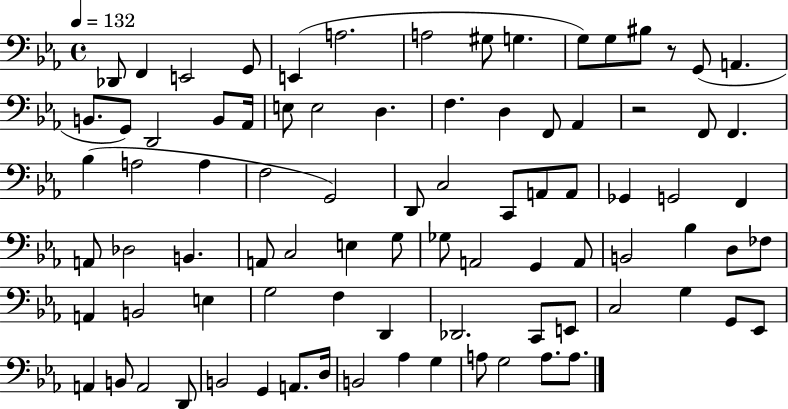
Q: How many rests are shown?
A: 2